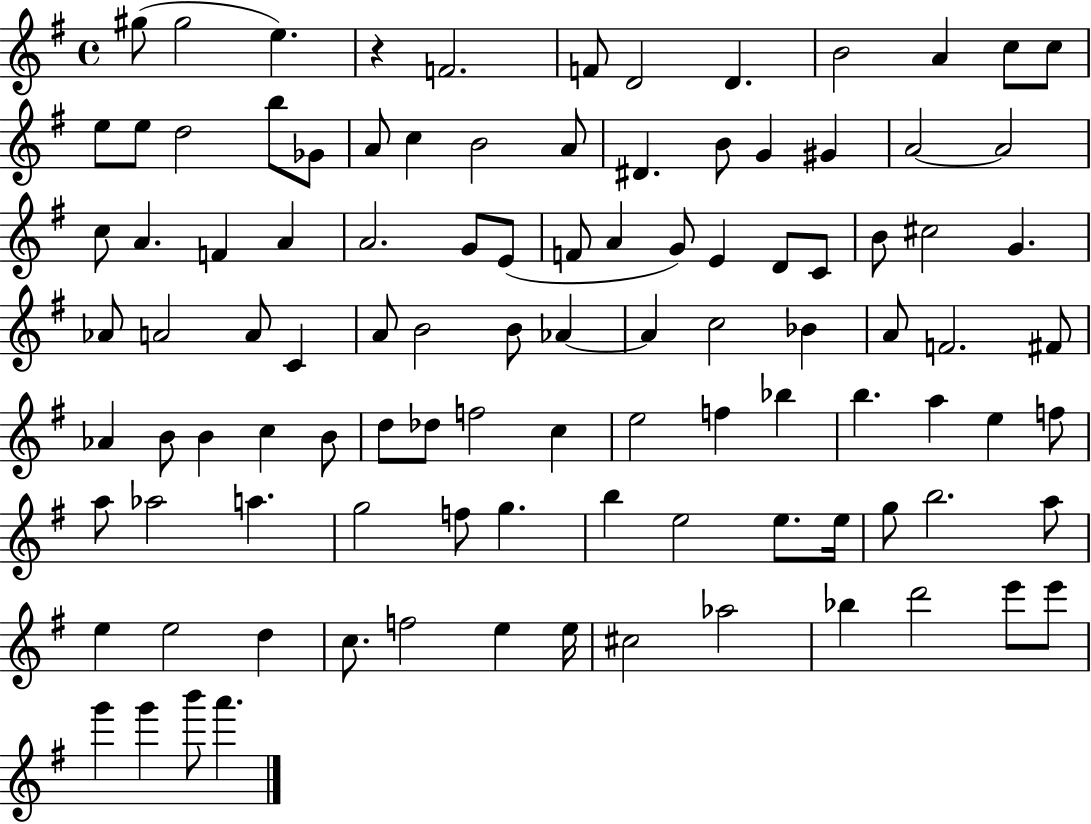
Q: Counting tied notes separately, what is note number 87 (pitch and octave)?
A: E5